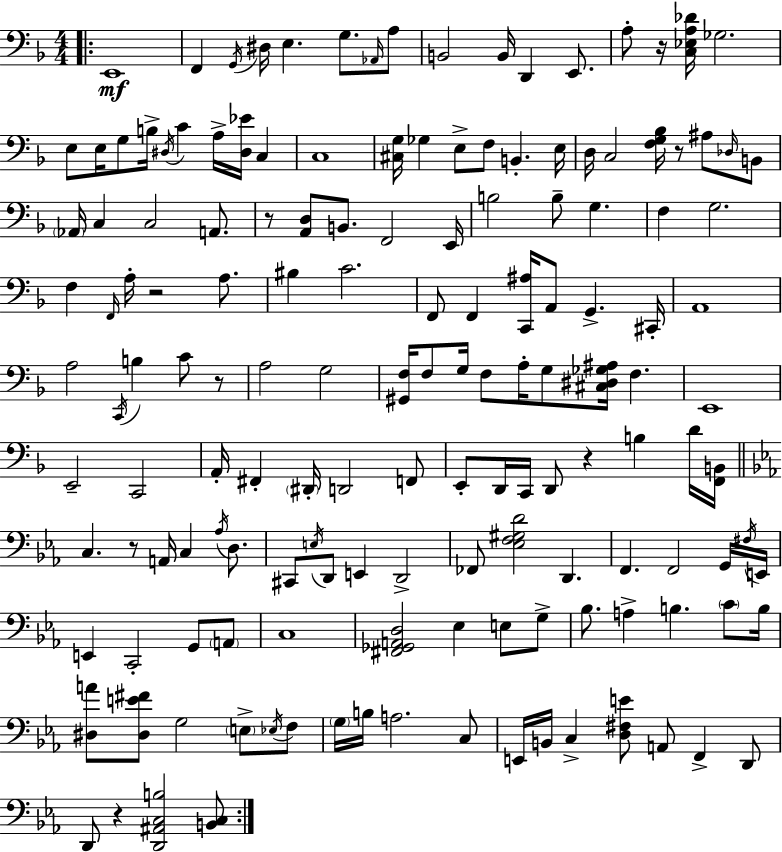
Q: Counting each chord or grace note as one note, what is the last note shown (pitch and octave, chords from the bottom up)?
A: [B2,C3]